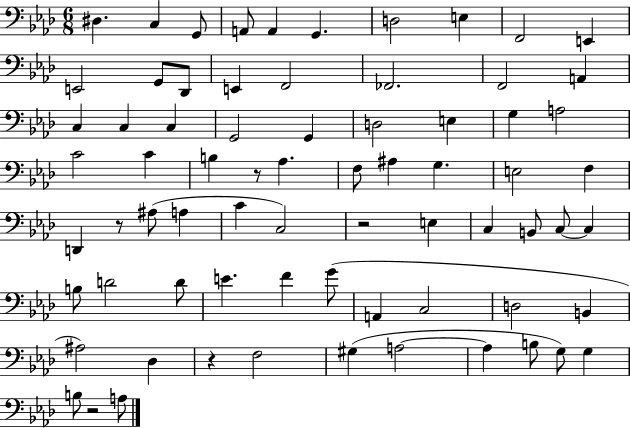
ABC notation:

X:1
T:
M:6/8
L:1/8
K:Ab clef=bass
^D,3 C,2 G,, | =A,, =A,,2 G,,3 | =D,4 =E,2 | F,,4 =E,,2 |
=E,,4 G,, D,, | =E,,2 F,,4 | _F,,6 | F,,4 =A,,2 |
C,2 C,2 C,2 | G,,4 G,,2 | =D,4 =E,2 | G,2 =A,4 |
C4 C2 | =B,2 z A,3 | F, ^A,2 G,3 | =E,4 F,2 |
=D,,2 z (^A, =A,2 | C2 C,4) | z4 =E,2 | C,2 =B,, C,- C,2 |
=B, =D4 =D | =E3 F2 (G | =A,,2 C,4 | =D,4 =B,,2 |
^A,4) D,2 | z2 F,4 | (^G,2 =A,4- | =A,2 =B, G,) G,2 |
=B, z4 =A, |]